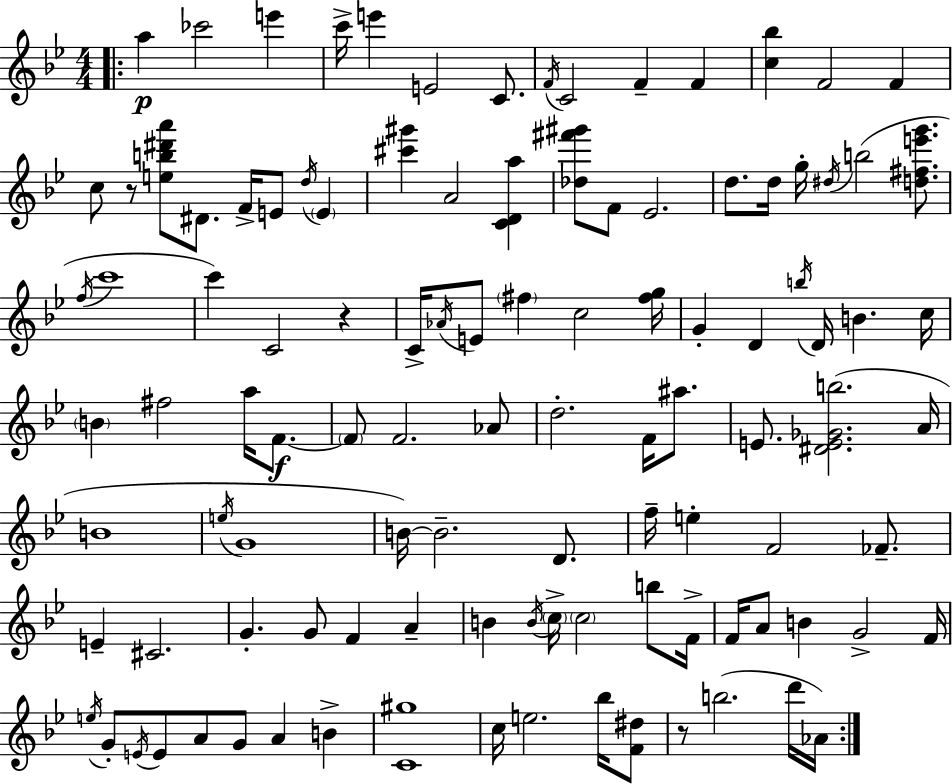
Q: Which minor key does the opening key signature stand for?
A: G minor